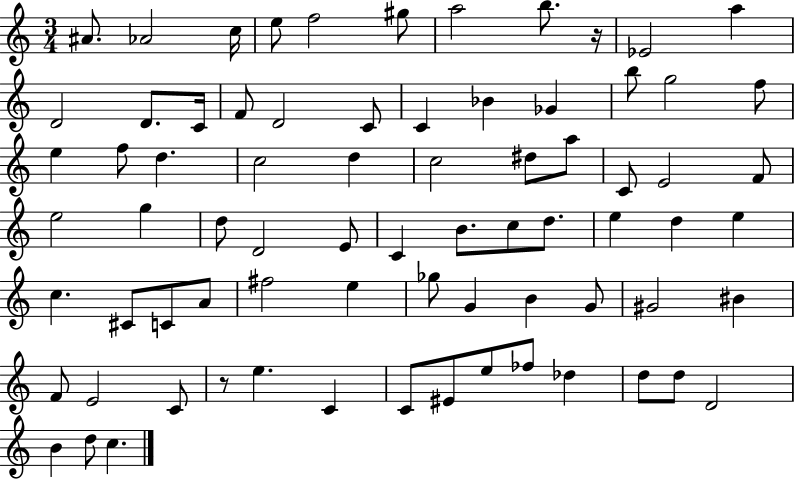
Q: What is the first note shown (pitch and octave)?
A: A#4